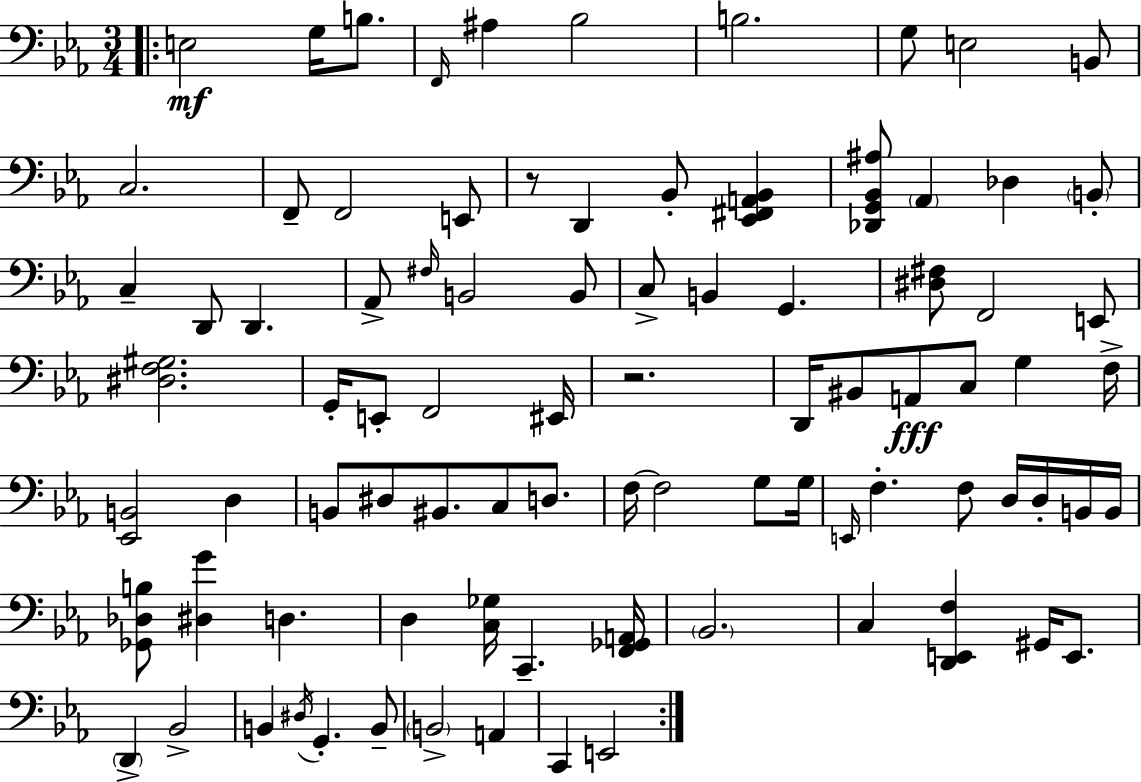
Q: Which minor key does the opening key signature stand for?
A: C minor